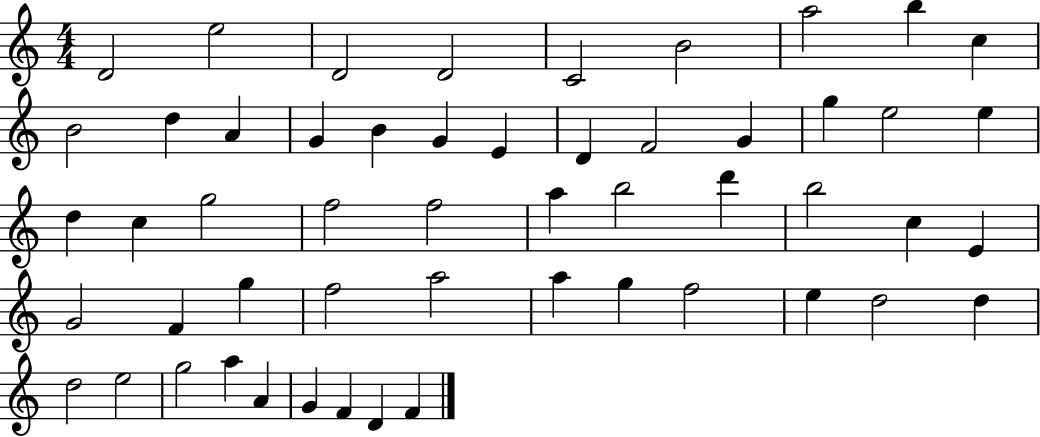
D4/h E5/h D4/h D4/h C4/h B4/h A5/h B5/q C5/q B4/h D5/q A4/q G4/q B4/q G4/q E4/q D4/q F4/h G4/q G5/q E5/h E5/q D5/q C5/q G5/h F5/h F5/h A5/q B5/h D6/q B5/h C5/q E4/q G4/h F4/q G5/q F5/h A5/h A5/q G5/q F5/h E5/q D5/h D5/q D5/h E5/h G5/h A5/q A4/q G4/q F4/q D4/q F4/q